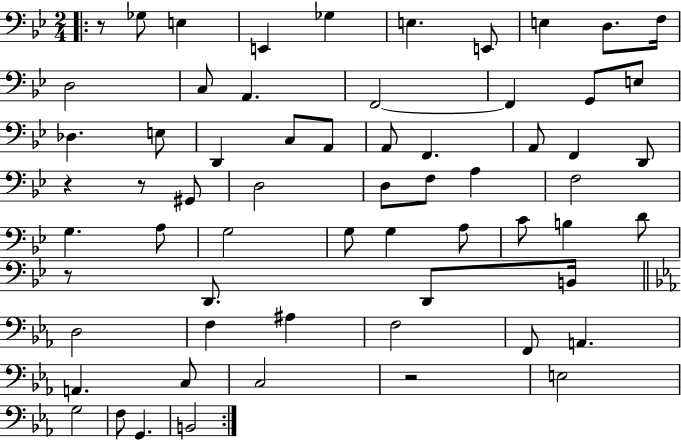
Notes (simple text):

R/e Gb3/e E3/q E2/q Gb3/q E3/q. E2/e E3/q D3/e. F3/s D3/h C3/e A2/q. F2/h F2/q G2/e E3/e Db3/q. E3/e D2/q C3/e A2/e A2/e F2/q. A2/e F2/q D2/e R/q R/e G#2/e D3/h D3/e F3/e A3/q F3/h G3/q. A3/e G3/h G3/e G3/q A3/e C4/e B3/q D4/e R/e D2/e. D2/e B2/s D3/h F3/q A#3/q F3/h F2/e A2/q. A2/q. C3/e C3/h R/h E3/h G3/h F3/e G2/q. B2/h